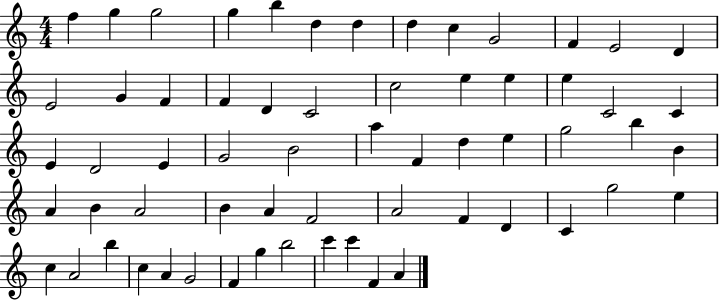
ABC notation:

X:1
T:
M:4/4
L:1/8
K:C
f2 g2 g4 | g2 b2 d2 d2 | d2 c2 G4 | F2 E4 D2 |
E4 G2 F2 | F2 D2 C4 | c4 e2 e2 | e2 C4 C2 |
E2 D4 E2 | G4 B4 | a2 F2 d2 e2 | g4 b2 B2 |
A2 B2 A4 | B2 A2 F4 | A4 F2 D2 | C2 g4 e2 |
c2 A4 b2 | c2 A2 G4 | F2 g2 b4 | c'2 c'2 F2 A2 |]